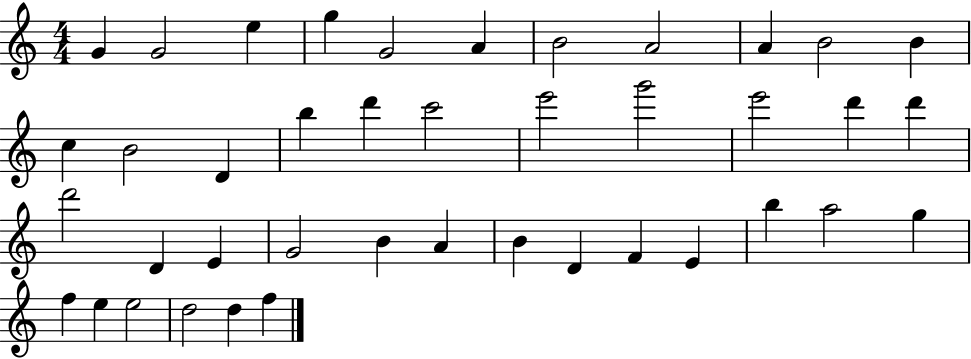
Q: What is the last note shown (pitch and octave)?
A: F5